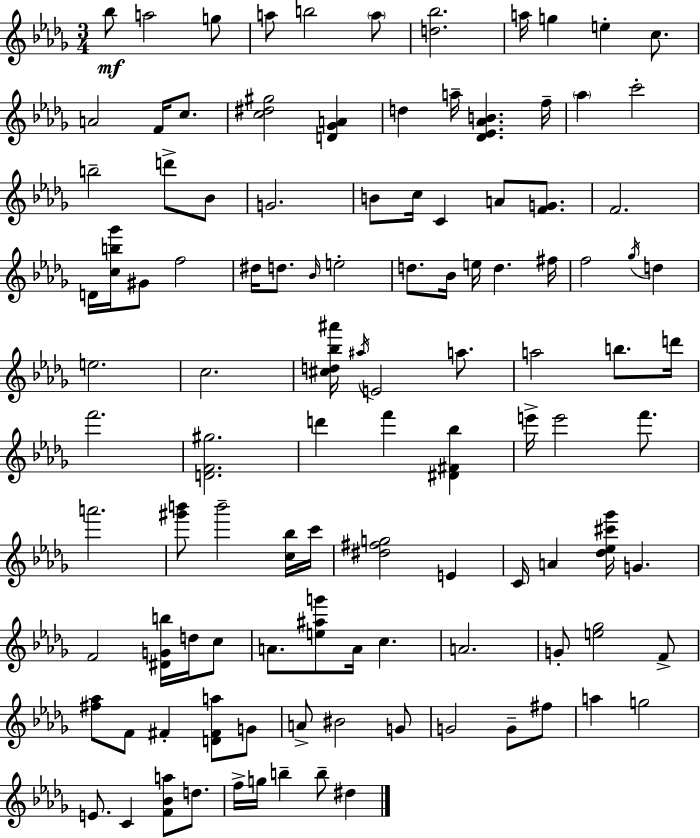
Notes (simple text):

Bb5/e A5/h G5/e A5/e B5/h A5/e [D5,Bb5]/h. A5/s G5/q E5/q C5/e. A4/h F4/s C5/e. [C5,D#5,G#5]/h [D4,Gb4,A4]/q D5/q A5/s [Db4,Eb4,Ab4,B4]/q. F5/s Ab5/q C6/h B5/h D6/e Bb4/e G4/h. B4/e C5/s C4/q A4/e [F4,G4]/e. F4/h. D4/s [C5,B5,Gb6]/s G#4/e F5/h D#5/s D5/e. {Bb4/s} E5/h D5/e. Bb4/s E5/s D5/q. F#5/s F5/h {Gb5/s} D5/q E5/h. C5/h. [C#5,D5,Bb5,A#6]/s {A#5/s} E4/h A5/e. A5/h B5/e. D6/s F6/h. [D4,F4,G#5]/h. D6/q F6/q [D#4,F#4,Bb5]/q E6/s E6/h F6/e. A6/h. [G#6,B6]/e B6/h [C5,Bb5]/s C6/s [D#5,F#5,G5]/h E4/q C4/s A4/q [Db5,Eb5,C#6,Gb6]/s G4/q. F4/h [D#4,G4,B5]/s D5/s C5/e A4/e. [E5,A#5,G6]/e A4/s C5/q. A4/h. G4/e [E5,Gb5]/h F4/e [F#5,Ab5]/e F4/e F#4/q [D4,F#4,A5]/e G4/e A4/e B#4/h G4/e G4/h G4/e F#5/e A5/q G5/h E4/e. C4/q [F4,Bb4,A5]/e D5/e. F5/s G5/s B5/q B5/e D#5/q